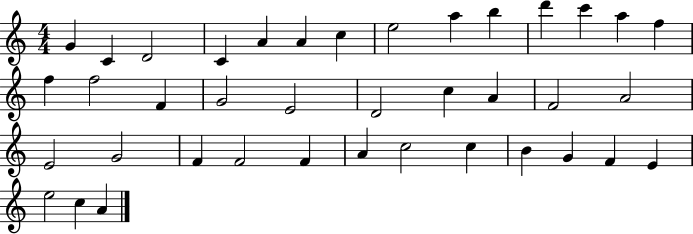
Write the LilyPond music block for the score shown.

{
  \clef treble
  \numericTimeSignature
  \time 4/4
  \key c \major
  g'4 c'4 d'2 | c'4 a'4 a'4 c''4 | e''2 a''4 b''4 | d'''4 c'''4 a''4 f''4 | \break f''4 f''2 f'4 | g'2 e'2 | d'2 c''4 a'4 | f'2 a'2 | \break e'2 g'2 | f'4 f'2 f'4 | a'4 c''2 c''4 | b'4 g'4 f'4 e'4 | \break e''2 c''4 a'4 | \bar "|."
}